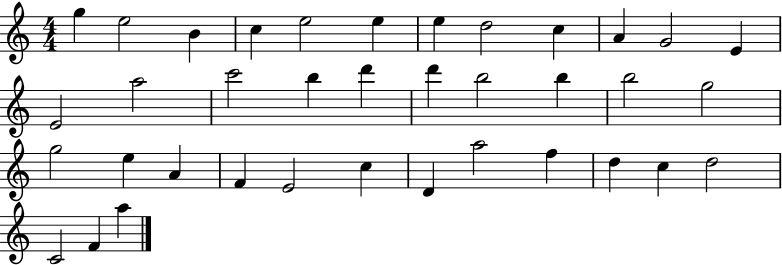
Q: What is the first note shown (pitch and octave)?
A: G5